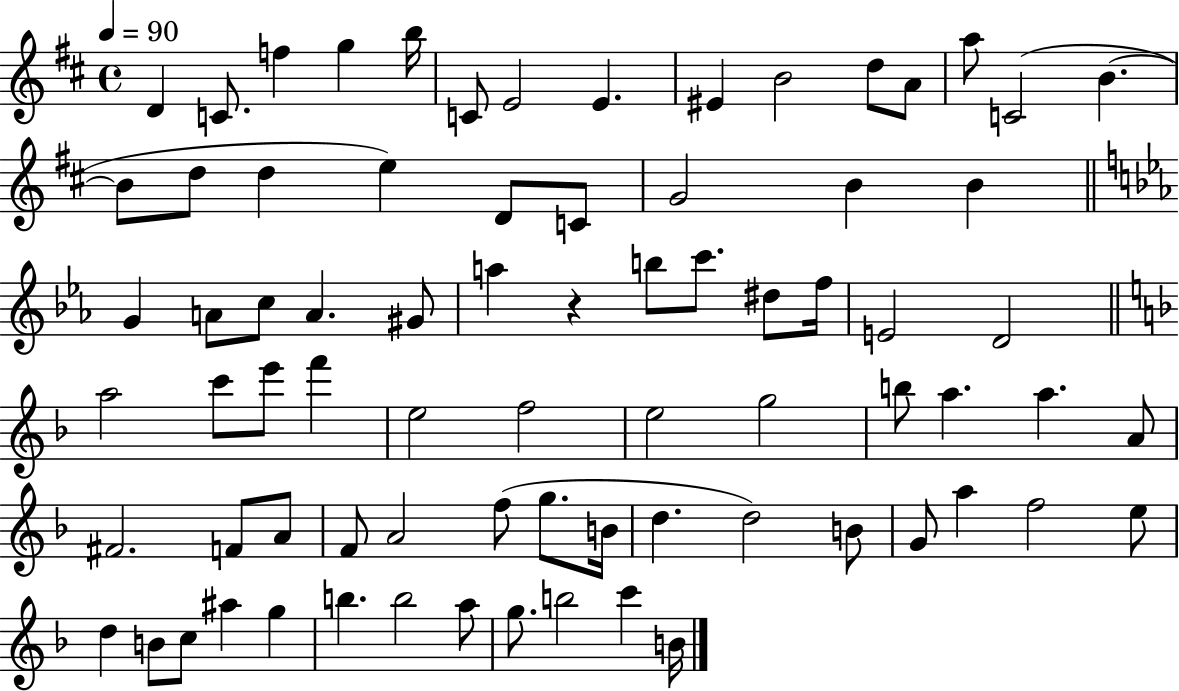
{
  \clef treble
  \time 4/4
  \defaultTimeSignature
  \key d \major
  \tempo 4 = 90
  d'4 c'8. f''4 g''4 b''16 | c'8 e'2 e'4. | eis'4 b'2 d''8 a'8 | a''8 c'2( b'4.~ | \break b'8 d''8 d''4 e''4) d'8 c'8 | g'2 b'4 b'4 | \bar "||" \break \key ees \major g'4 a'8 c''8 a'4. gis'8 | a''4 r4 b''8 c'''8. dis''8 f''16 | e'2 d'2 | \bar "||" \break \key f \major a''2 c'''8 e'''8 f'''4 | e''2 f''2 | e''2 g''2 | b''8 a''4. a''4. a'8 | \break fis'2. f'8 a'8 | f'8 a'2 f''8( g''8. b'16 | d''4. d''2) b'8 | g'8 a''4 f''2 e''8 | \break d''4 b'8 c''8 ais''4 g''4 | b''4. b''2 a''8 | g''8. b''2 c'''4 b'16 | \bar "|."
}